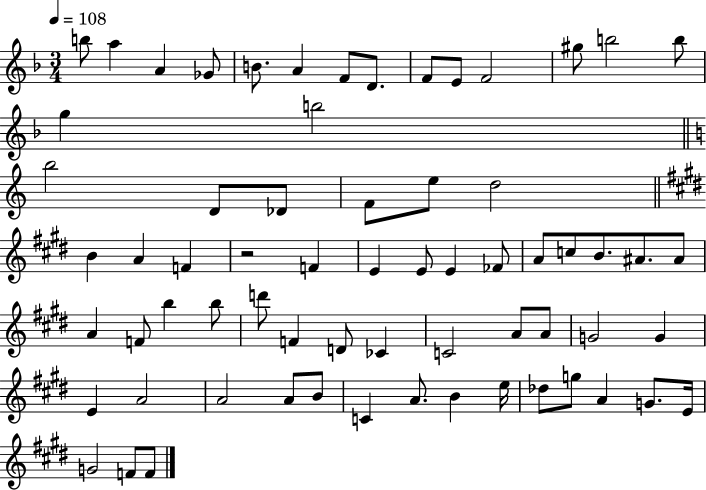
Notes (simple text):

B5/e A5/q A4/q Gb4/e B4/e. A4/q F4/e D4/e. F4/e E4/e F4/h G#5/e B5/h B5/e G5/q B5/h B5/h D4/e Db4/e F4/e E5/e D5/h B4/q A4/q F4/q R/h F4/q E4/q E4/e E4/q Fb4/e A4/e C5/e B4/e. A#4/e. A#4/e A4/q F4/e B5/q B5/e D6/e F4/q D4/e Cb4/q C4/h A4/e A4/e G4/h G4/q E4/q A4/h A4/h A4/e B4/e C4/q A4/e. B4/q E5/s Db5/e G5/e A4/q G4/e. E4/s G4/h F4/e F4/e